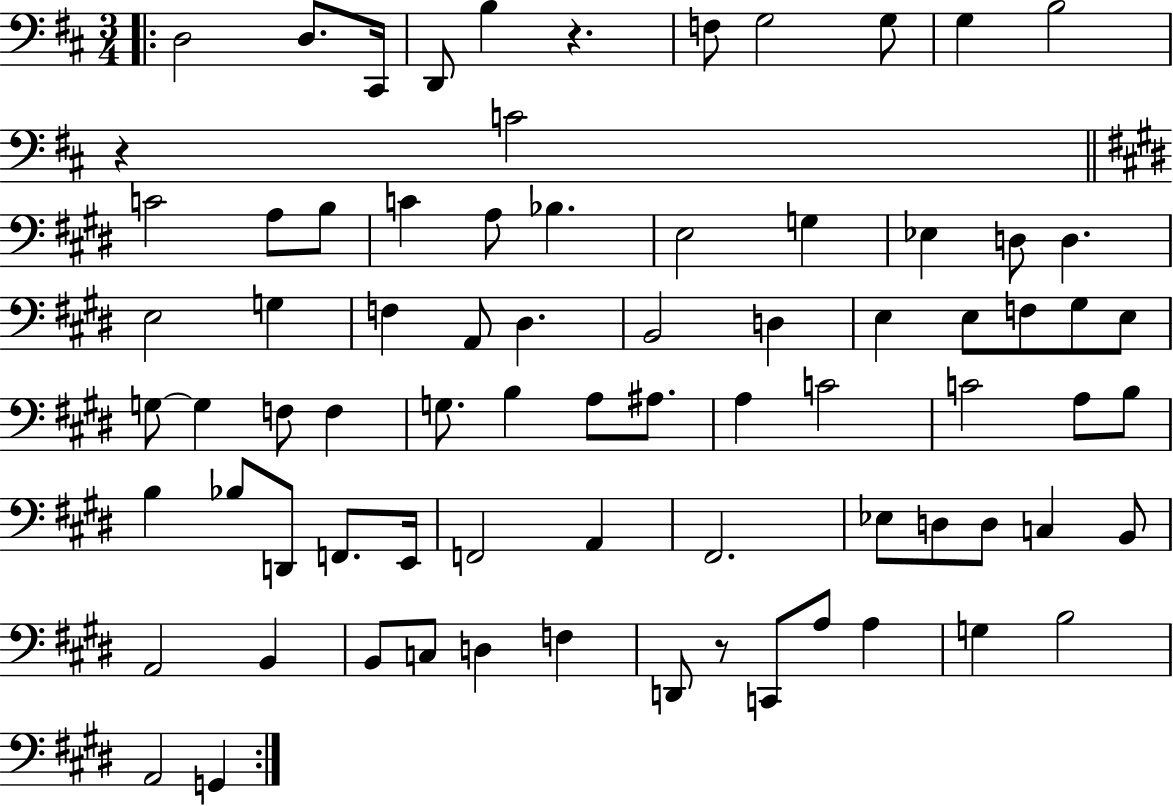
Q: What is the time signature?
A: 3/4